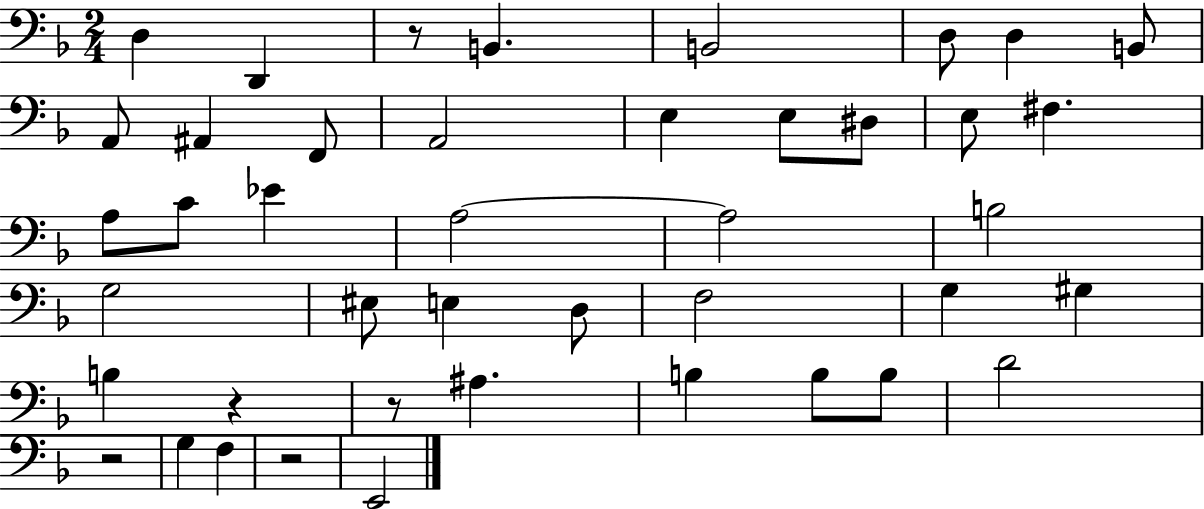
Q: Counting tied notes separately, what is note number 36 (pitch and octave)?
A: G3